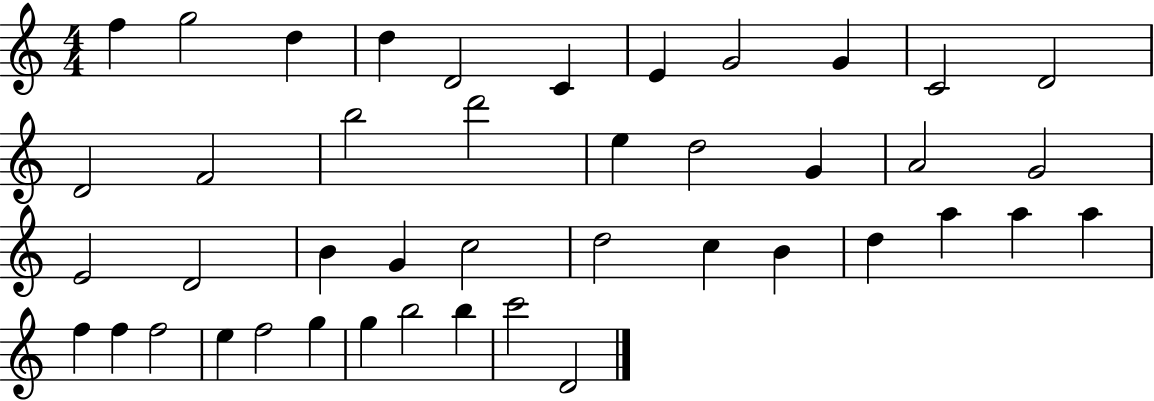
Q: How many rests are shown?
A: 0